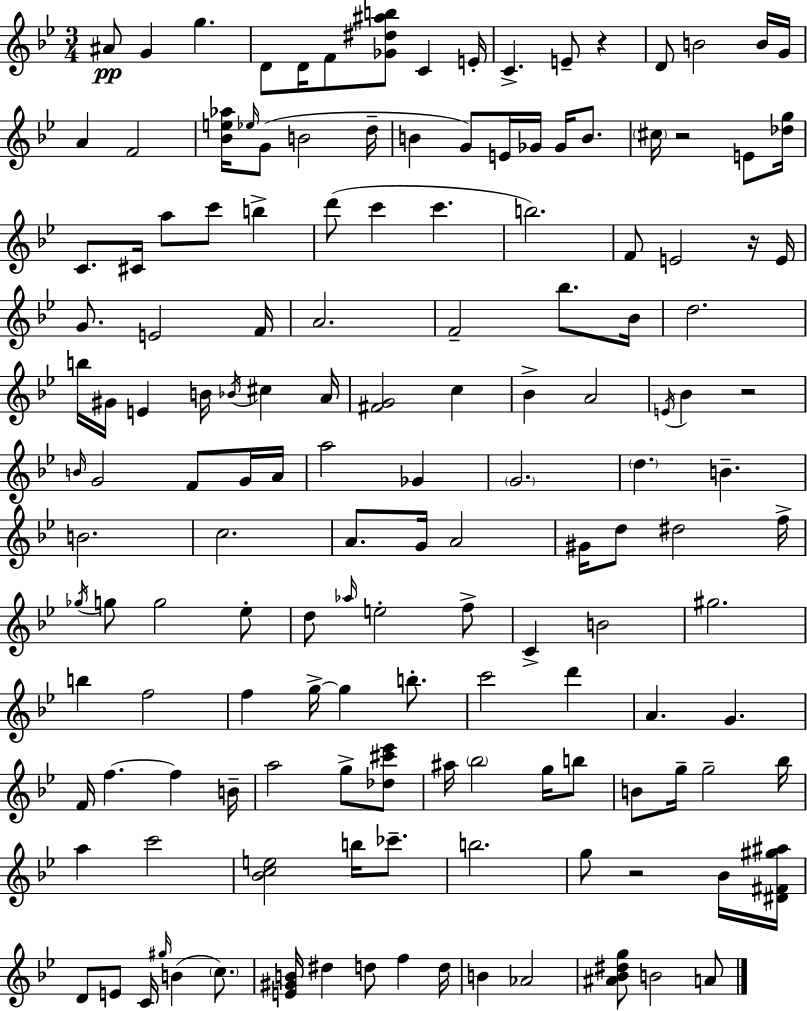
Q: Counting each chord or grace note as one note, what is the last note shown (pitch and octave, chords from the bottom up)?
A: A4